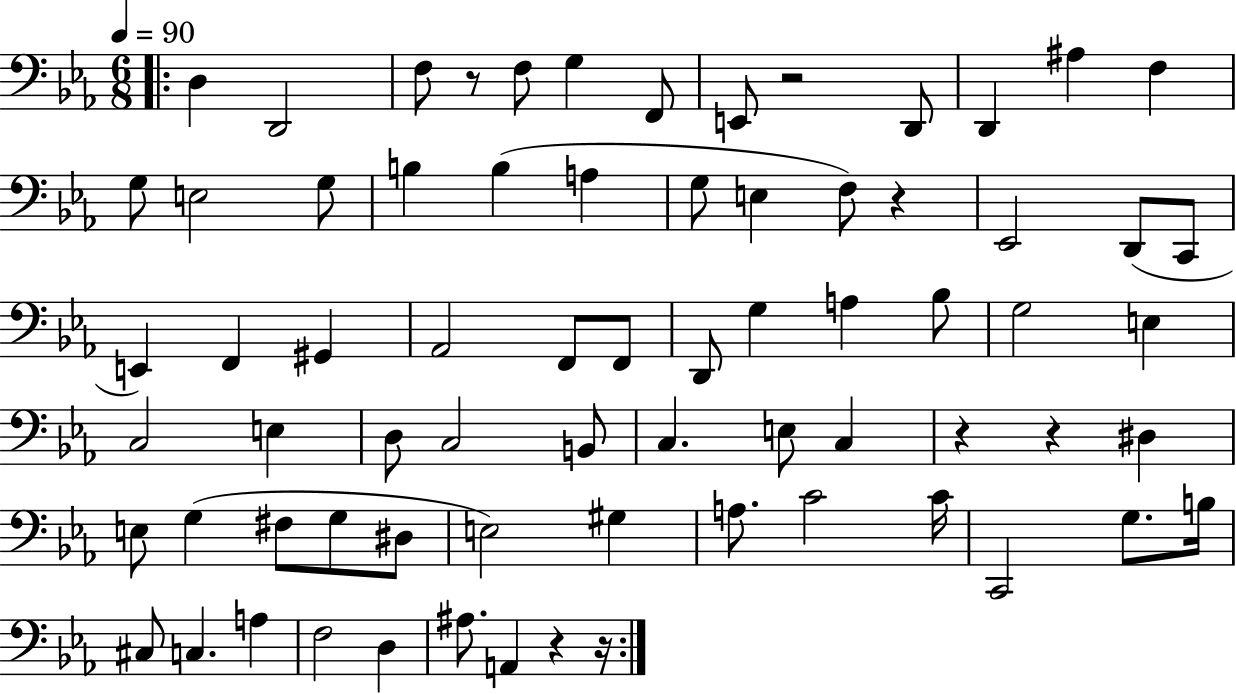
{
  \clef bass
  \numericTimeSignature
  \time 6/8
  \key ees \major
  \tempo 4 = 90
  \repeat volta 2 { \bar ".|:" d4 d,2 | f8 r8 f8 g4 f,8 | e,8 r2 d,8 | d,4 ais4 f4 | \break g8 e2 g8 | b4 b4( a4 | g8 e4 f8) r4 | ees,2 d,8( c,8 | \break e,4) f,4 gis,4 | aes,2 f,8 f,8 | d,8 g4 a4 bes8 | g2 e4 | \break c2 e4 | d8 c2 b,8 | c4. e8 c4 | r4 r4 dis4 | \break e8 g4( fis8 g8 dis8 | e2) gis4 | a8. c'2 c'16 | c,2 g8. b16 | \break cis8 c4. a4 | f2 d4 | ais8. a,4 r4 r16 | }
}